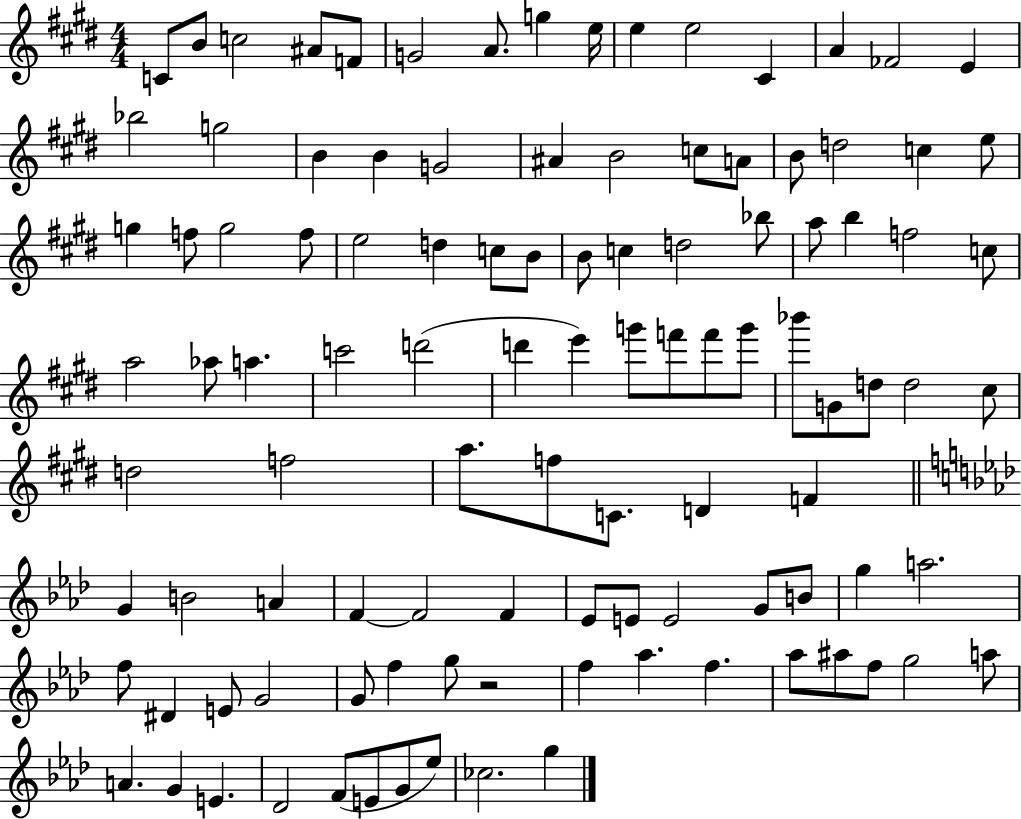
{
  \clef treble
  \numericTimeSignature
  \time 4/4
  \key e \major
  c'8 b'8 c''2 ais'8 f'8 | g'2 a'8. g''4 e''16 | e''4 e''2 cis'4 | a'4 fes'2 e'4 | \break bes''2 g''2 | b'4 b'4 g'2 | ais'4 b'2 c''8 a'8 | b'8 d''2 c''4 e''8 | \break g''4 f''8 g''2 f''8 | e''2 d''4 c''8 b'8 | b'8 c''4 d''2 bes''8 | a''8 b''4 f''2 c''8 | \break a''2 aes''8 a''4. | c'''2 d'''2( | d'''4 e'''4) g'''8 f'''8 f'''8 g'''8 | bes'''8 g'8 d''8 d''2 cis''8 | \break d''2 f''2 | a''8. f''8 c'8. d'4 f'4 | \bar "||" \break \key aes \major g'4 b'2 a'4 | f'4~ f'2 f'4 | ees'8 e'8 e'2 g'8 b'8 | g''4 a''2. | \break f''8 dis'4 e'8 g'2 | g'8 f''4 g''8 r2 | f''4 aes''4. f''4. | aes''8 ais''8 f''8 g''2 a''8 | \break a'4. g'4 e'4. | des'2 f'8( e'8 g'8 ees''8) | ces''2. g''4 | \bar "|."
}